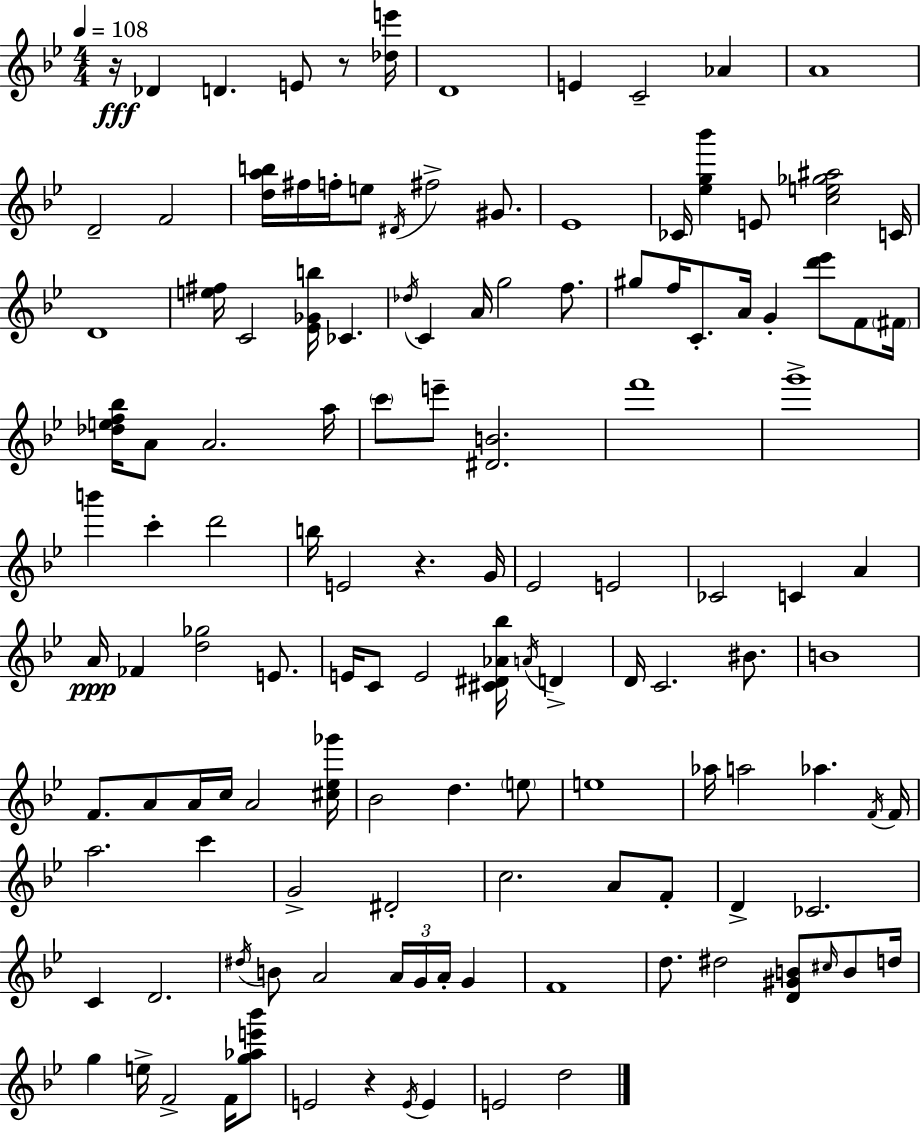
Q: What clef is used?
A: treble